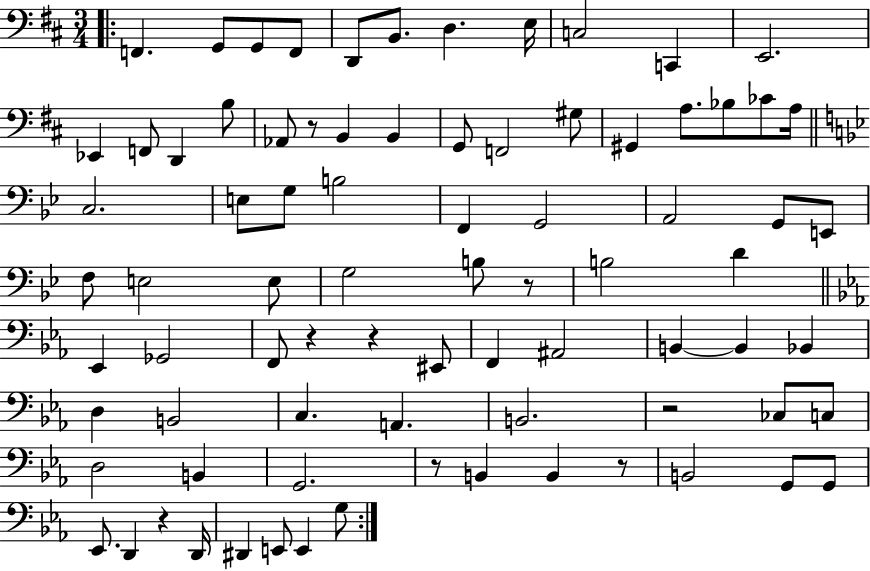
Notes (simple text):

F2/q. G2/e G2/e F2/e D2/e B2/e. D3/q. E3/s C3/h C2/q E2/h. Eb2/q F2/e D2/q B3/e Ab2/e R/e B2/q B2/q G2/e F2/h G#3/e G#2/q A3/e. Bb3/e Cb4/e A3/s C3/h. E3/e G3/e B3/h F2/q G2/h A2/h G2/e E2/e F3/e E3/h E3/e G3/h B3/e R/e B3/h D4/q Eb2/q Gb2/h F2/e R/q R/q E#2/e F2/q A#2/h B2/q B2/q Bb2/q D3/q B2/h C3/q. A2/q. B2/h. R/h Cb3/e C3/e D3/h B2/q G2/h. R/e B2/q B2/q R/e B2/h G2/e G2/e Eb2/e. D2/q R/q D2/s D#2/q E2/e E2/q G3/e